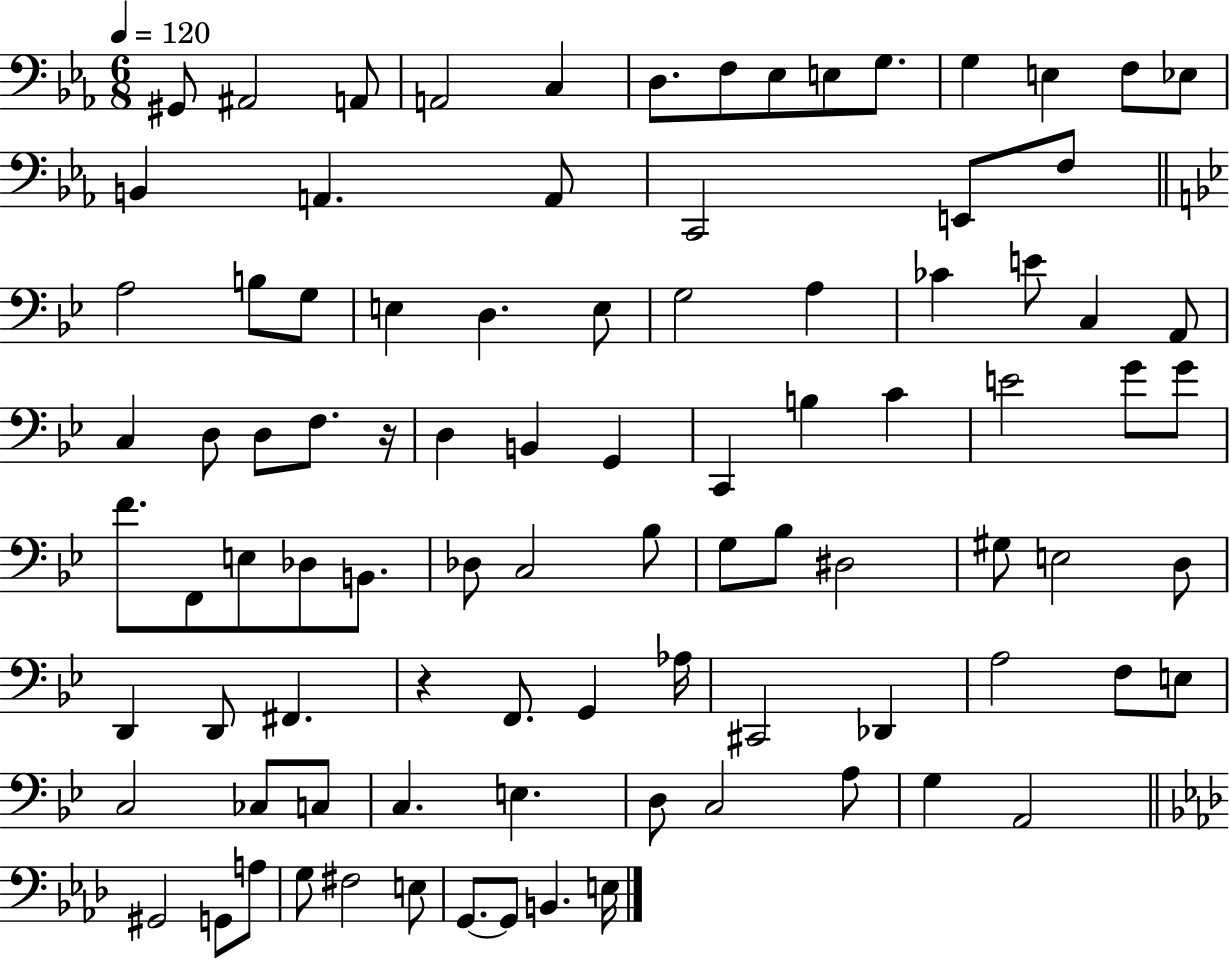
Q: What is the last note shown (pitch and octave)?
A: E3